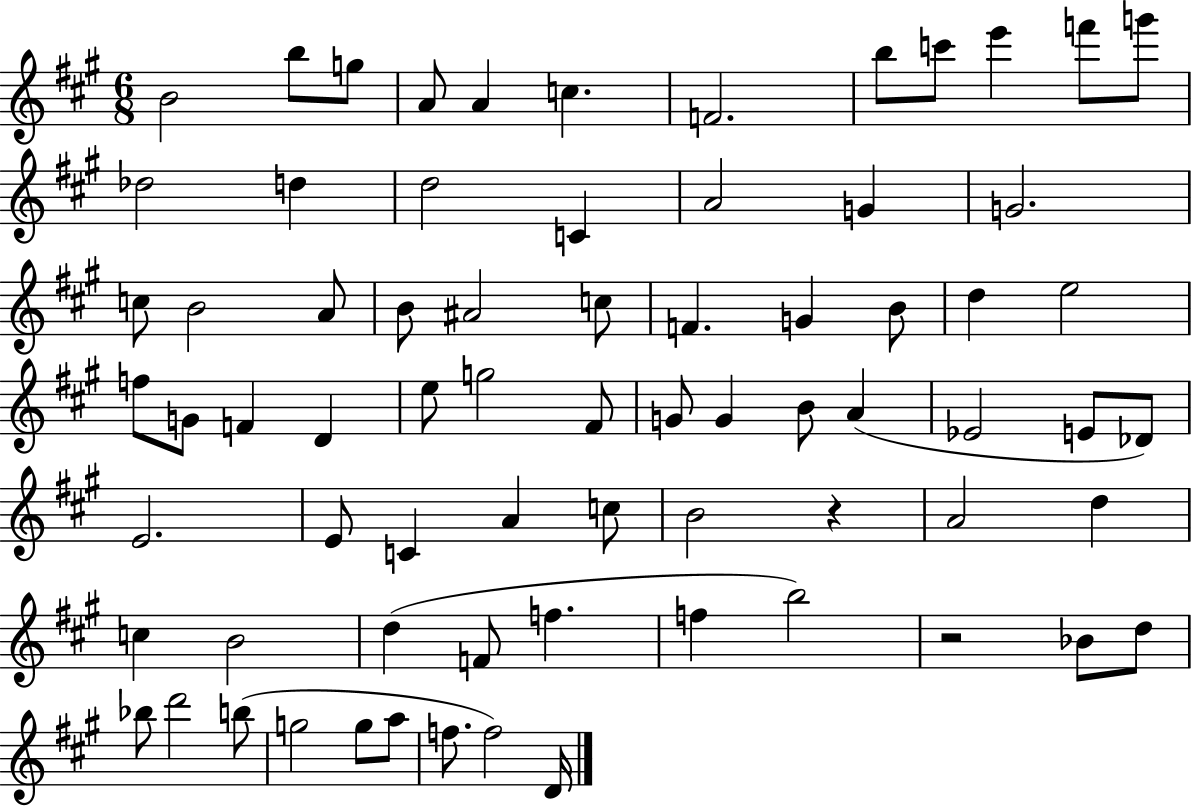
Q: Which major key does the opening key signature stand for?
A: A major